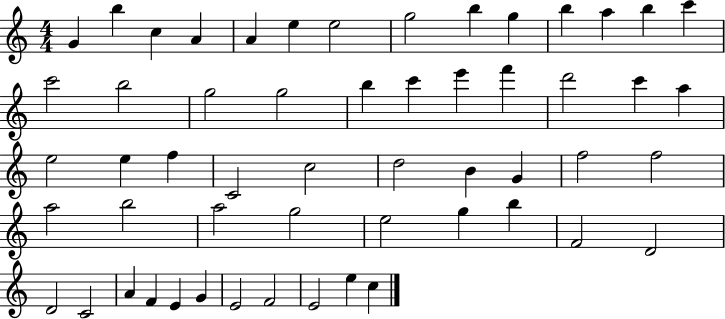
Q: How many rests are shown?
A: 0